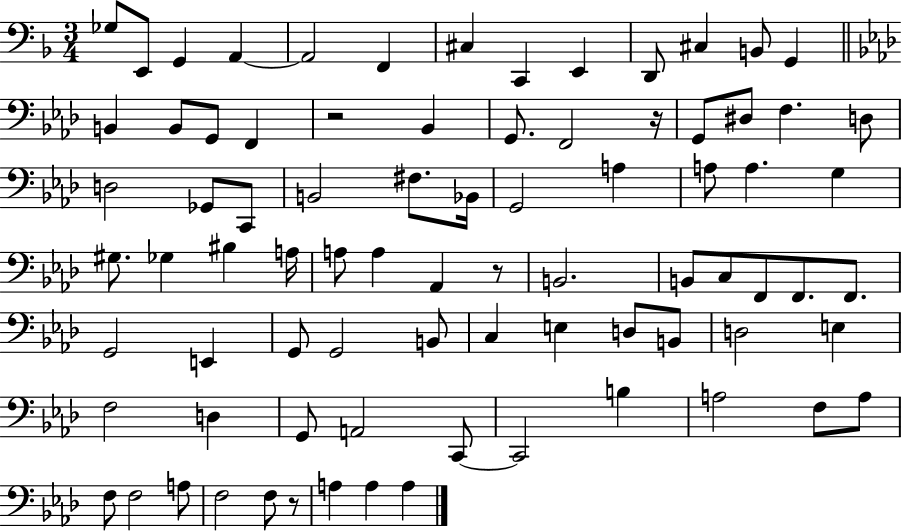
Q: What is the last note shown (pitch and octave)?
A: A3